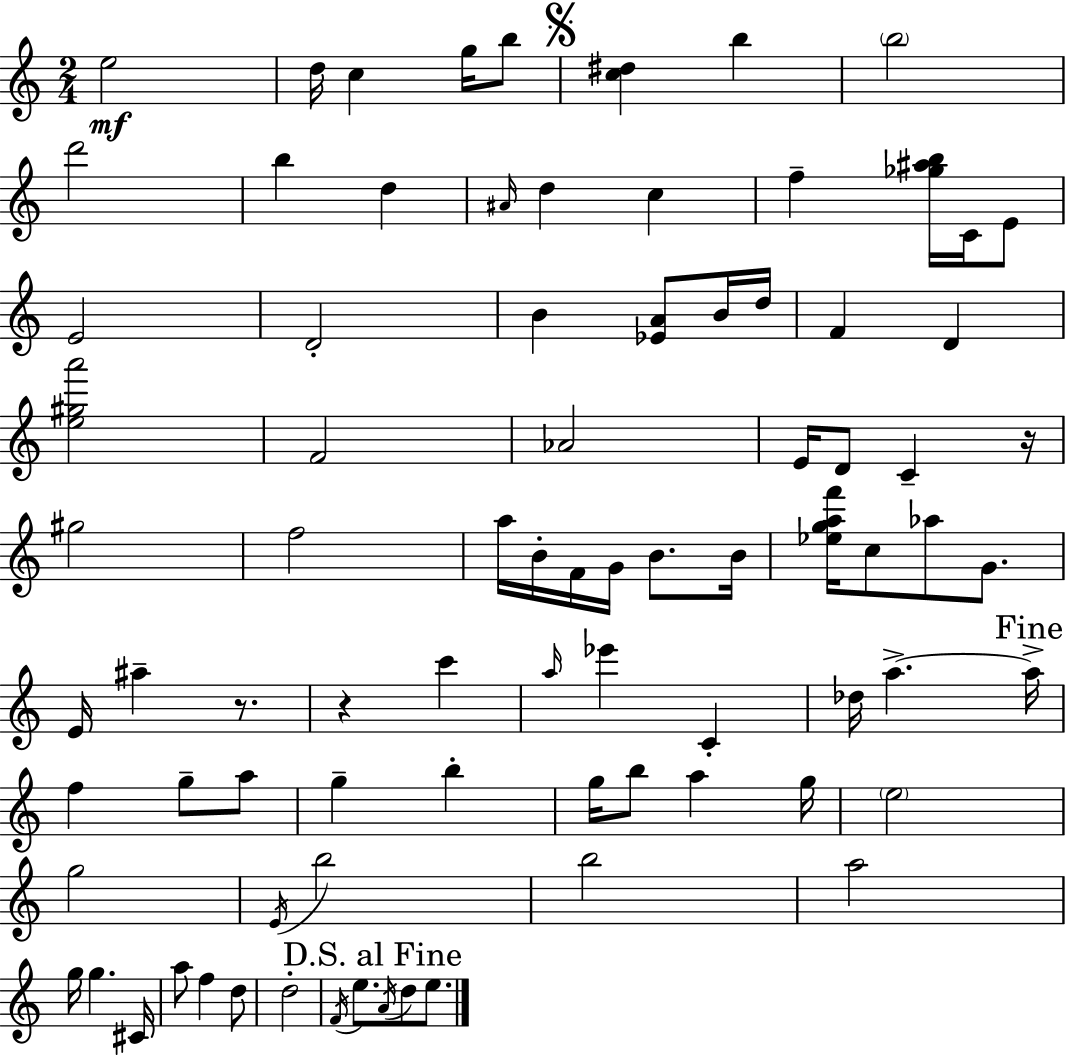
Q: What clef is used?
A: treble